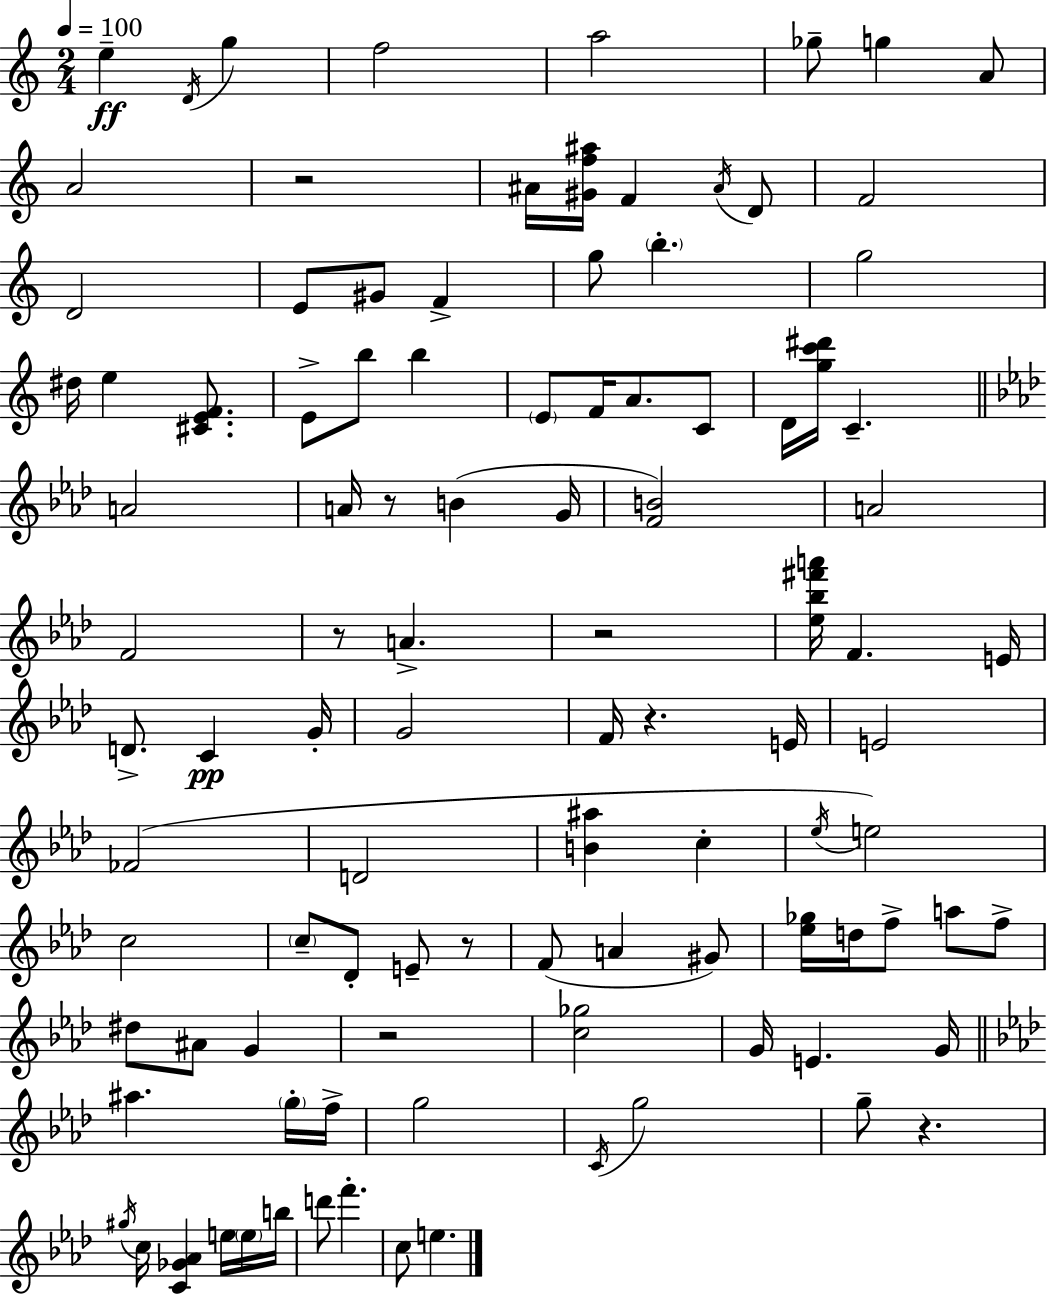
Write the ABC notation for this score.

X:1
T:
M:2/4
L:1/8
Q:1/4=100
K:C
!ff!!tenuto!e2 {/D/2} g2 | f4 | a4 | !tenuto!_g =g2 A |
A4 | z4 | ^A/2 [^Gf^a]/2 F2 {/^A/2} D | F4 |
D4 | E ^G !accent!F2 | g .b3 | g4 |
^d/2 e2 [^CEF]3/2 | !accent!E b b2 | E F/2 A3/2 C | D/2 [gc'^d']/2 !tenuto!C3 ||
K:Ab
=A4 | =A/2 z (=B2 G/2 | [F=B]4) | =A4 |
F4 | z !accent!=A3 | z4 | [eb^f'=a']/2 =F3 =E/2 |
!accent!=D3/2 !pp!C2 .G/2 | G4 | F/2 z3 =E/2 | =E4 |
(_F4 | =D4 | [=B^a]2 .c2 | {/e/2} =e4) |
c4 | !tenuto!c .D !tenuto!=E z | (F =A2 ^G) | [e_g]/2 =d/2 !accent!f =a !accent!f |
^d ^A G2 | z4 | [c_g]4 | G/2 =E3 G/2 ||
K:Ab
^a3 .g/2 !accent!f/2 | g4 | {/C/2} g4 | !tenuto!g z3 |
{/^g/2} c/2 [C_GA]2 =e/2 =e/2 =b/2 | =d' .f'3 | c =e3 |]